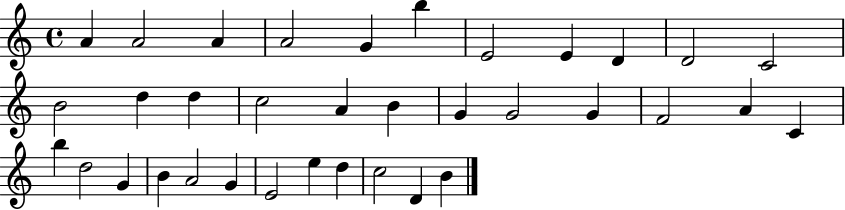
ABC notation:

X:1
T:
M:C
L:1/8
K:C
A2 A4 A2 | A4 G2 b2 | E4 E2 D2 | D4 C4 |
B4 d2 d2 | c4 A2 B2 | G2 G4 G2 | F4 A2 C2 |
b2 d4 G2 | B2 A4 G2 | E4 e2 d2 | c4 D2 B2 |]